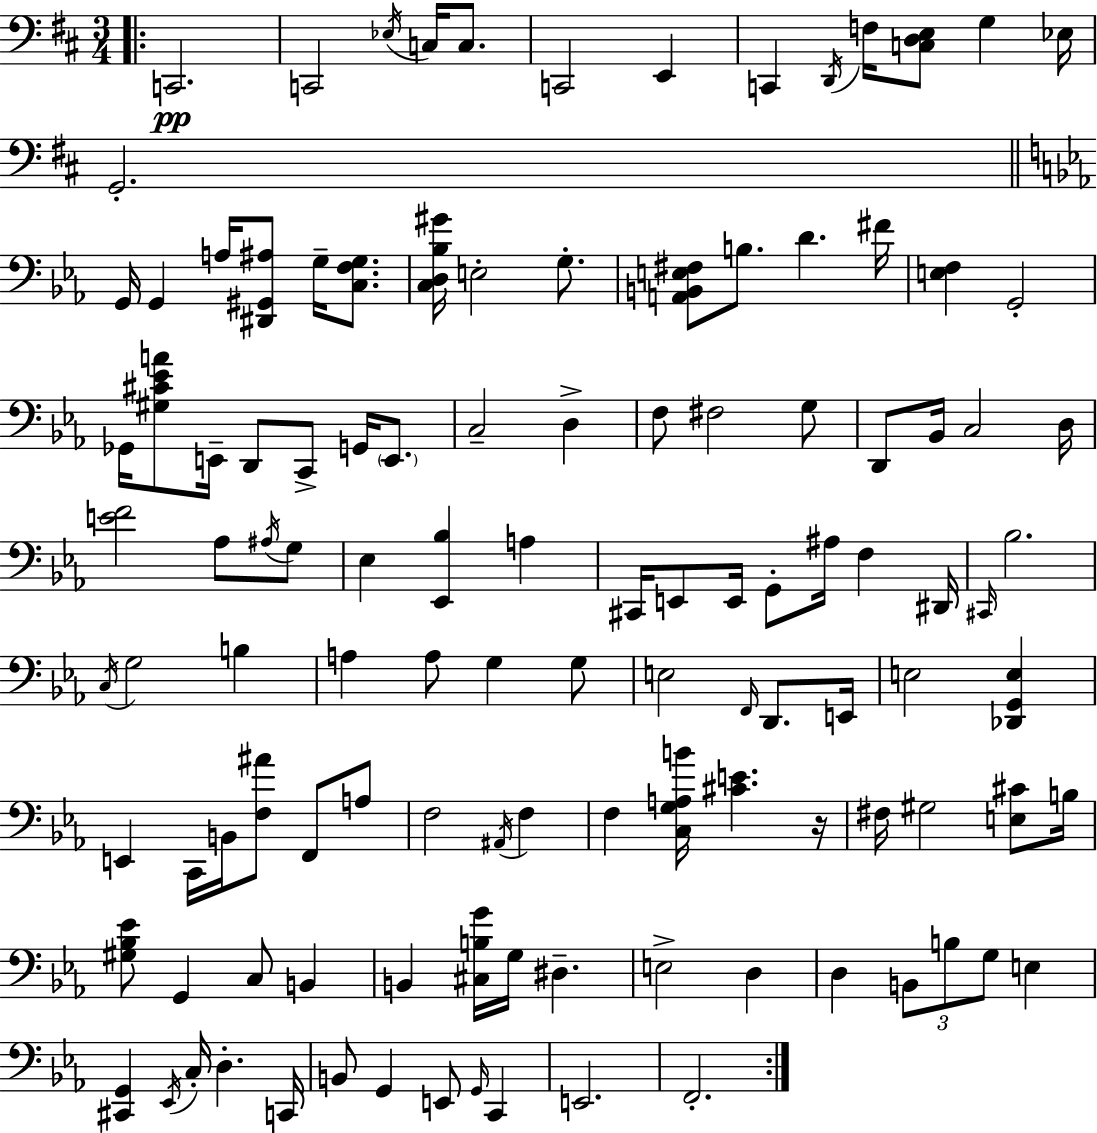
C2/h. C2/h {Eb3/s} C3/s C3/e. C2/h E2/q C2/q {D2/s} F3/s [C3,D3,E3]/e G3/q Eb3/s G2/h. G2/s G2/q A3/s [D#2,G#2,A#3]/e G3/s [C3,F3,G3]/e. [C3,D3,Bb3,G#4]/s E3/h G3/e. [A2,B2,E3,F#3]/e B3/e. D4/q. F#4/s [E3,F3]/q G2/h Gb2/s [G#3,C#4,Eb4,A4]/e E2/s D2/e C2/e G2/s E2/e. C3/h D3/q F3/e F#3/h G3/e D2/e Bb2/s C3/h D3/s [E4,F4]/h Ab3/e {A#3/s} G3/e Eb3/q [Eb2,Bb3]/q A3/q C#2/s E2/e E2/s G2/e A#3/s F3/q D#2/s {C#2/s} Bb3/h. {C3/s} G3/h B3/q A3/q A3/e G3/q G3/e E3/h {F2/s} D2/e. E2/s E3/h [Db2,G2,E3]/q E2/q C2/s B2/s [F3,A#4]/e F2/e A3/e F3/h {A#2/s} F3/q F3/q [C3,G3,A3,B4]/s [C#4,E4]/q. R/s F#3/s G#3/h [E3,C#4]/e B3/s [G#3,Bb3,Eb4]/e G2/q C3/e B2/q B2/q [C#3,B3,G4]/s G3/s D#3/q. E3/h D3/q D3/q 3(B2/e B3/e G3/e) E3/q [C#2,G2]/q {Eb2/s} C3/s D3/q. C2/s B2/e G2/q E2/e {G2/s} C2/q E2/h. F2/h.